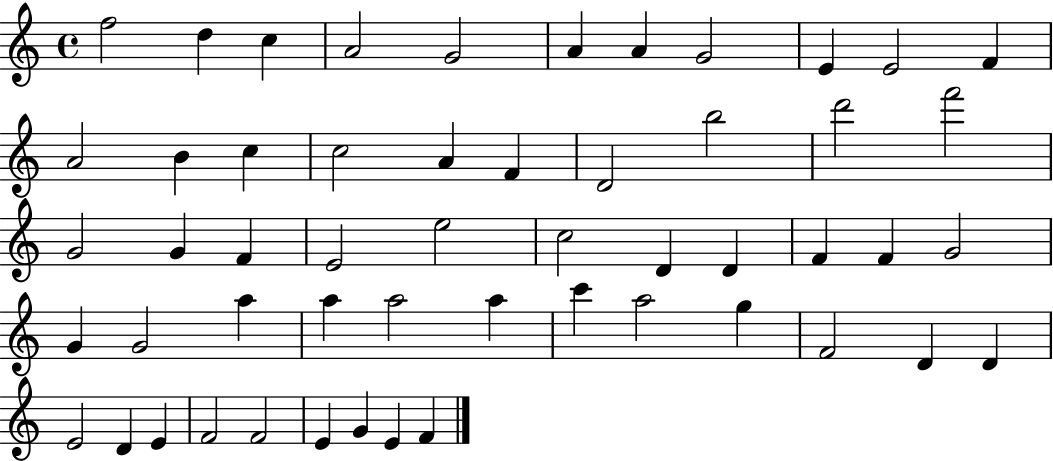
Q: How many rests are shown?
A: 0